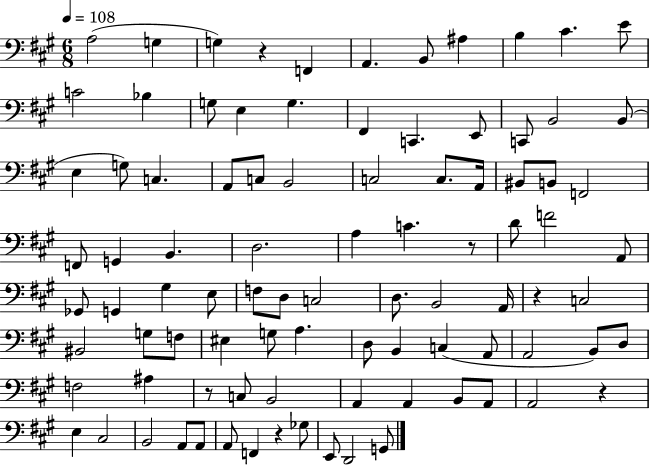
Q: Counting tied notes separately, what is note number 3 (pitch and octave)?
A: G3